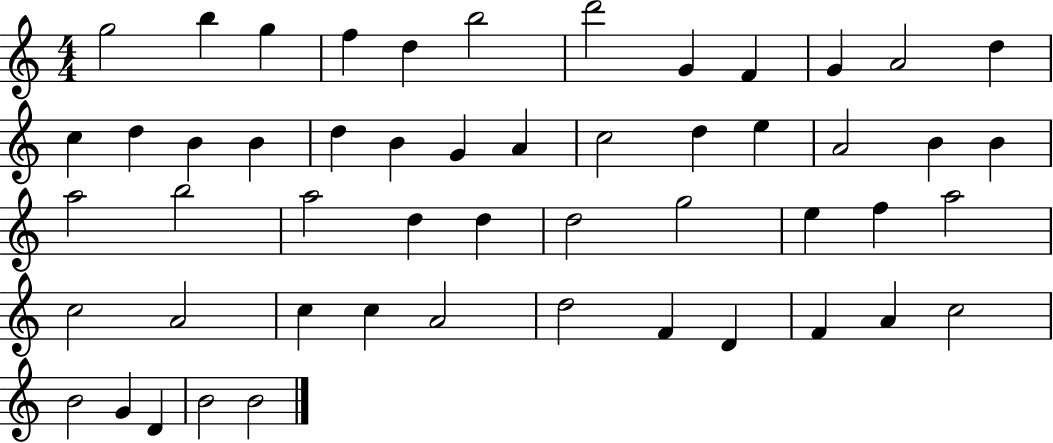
X:1
T:
M:4/4
L:1/8
K:C
g4 b2 g2 | f2 d2 b4 | d'4 G2 F2 | G2 A4 d2 |
c2 d2 B2 B2 | d2 B2 G2 A2 | c4 d2 e2 | A4 B2 B2 |
a4 b4 | a4 d2 d2 | d4 g4 | e2 f2 a4 |
c4 A4 | c2 c2 A4 | d4 F2 D2 | F2 A2 c4 |
B4 G2 D2 | B4 B4 |]